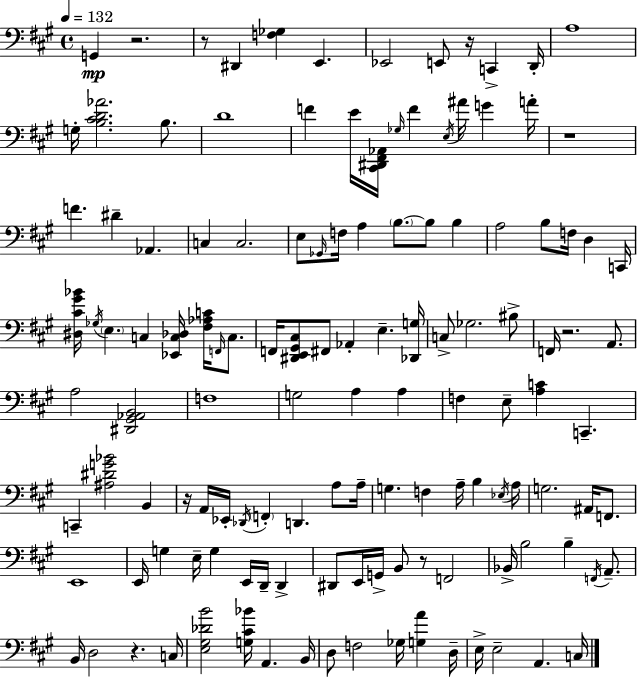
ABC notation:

X:1
T:
M:C
L:1/8
Q:1/4=132
K:A clef=bass
!mp!=G,,2 z6 | z ^D,,2 [=F,_G,]2 E,,3 | _E,,4 =E,, z/2 !accent!=C,,2 .D,,/2 | A,8 |
.=G,/2 [B,CD_A]6 B,3/2 | D8 | =F2 E/2 [C,,^D,,^F,,_A,,]/2 {_G,/2} =F2 {/E,/2} ^A/2 =G2 .=A/2 | z8 |
=F3 !tenuto!^D2 _A,,3 | =C,2 =C,6 | E, {_G,,/2} =F,/2 A,2 B,3/2- B, B,2 | A,4 B, =F,/2 D,2 =C,,/2 |
[^D,CG_B]/2 {/_G,/2} E,3 =C,2 [_E,,=C,_D,]/2 [F,_A,=C]/2 {=F,,/2} =C,3/2 | =F,,/2 [^D,,E,,G,,C,] ^F,, ._A,,2 !tenuto!E,3 [_D,,=G,]/2 | !accent!=C, _G,6 !accent!^B, | =F,,/2 z6 A,,3/2 |
A,4 [^D,,G,,_A,,B,,]4 | =F,8 | =G,4 A,2 A,2 | =F,2 !tenuto!E, [A,=C]2 !tenuto!=C,,3 |
!tenuto!=C,,2 [^A,^D=G_B]4 =B,,2 | z/2 A,,/2 ._E,,/2 {/_D,,/2} .=F,,2 =D,,3 A, !tenuto!A,/2 | =G,3 =F,2 !tenuto!A,/2 B,2 {/_E,/2} A,/2 | =G,6 ^A,,/2 =F,,3/2 |
E,,8 | E,,/2 =G,2 !tenuto!E,/2 =G,2 E,,/2 !tenuto!D,,/2 !accent!D,,2 | ^D,, E,,/2 !accent!=G,,/2 B,, z =F,,4 | !accent!_B,,/2 =B,4 !tenuto!=B,2 {/=F,,/2} !tenuto!A,,3/2 |
B,,/2 D,4 z3 =C,/2 | [E,G,_DB]4 [=G,C_B]/2 A,,3 =B,,/2 | D, =F,4 _G,/2 [=G,A]2 !tenuto!D,/2 | !accent!E,/2 !tenuto!E,4 A,,3 =C,/2 |]